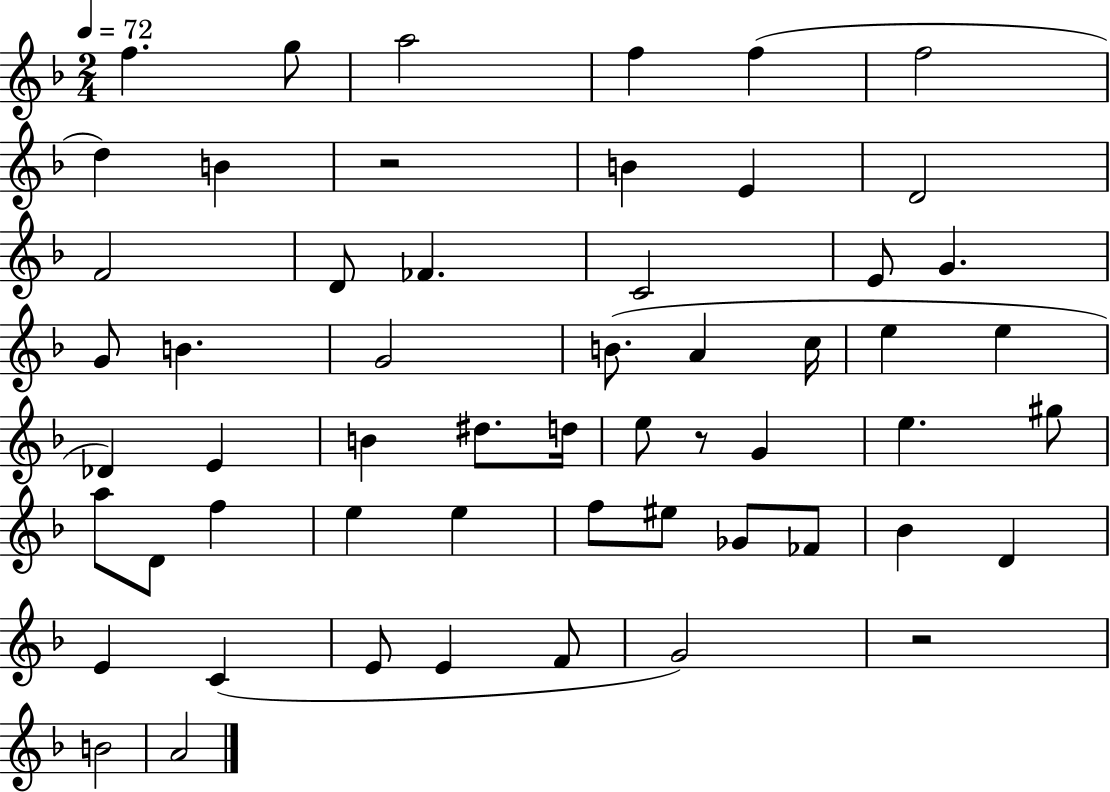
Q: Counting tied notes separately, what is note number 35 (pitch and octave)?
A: A5